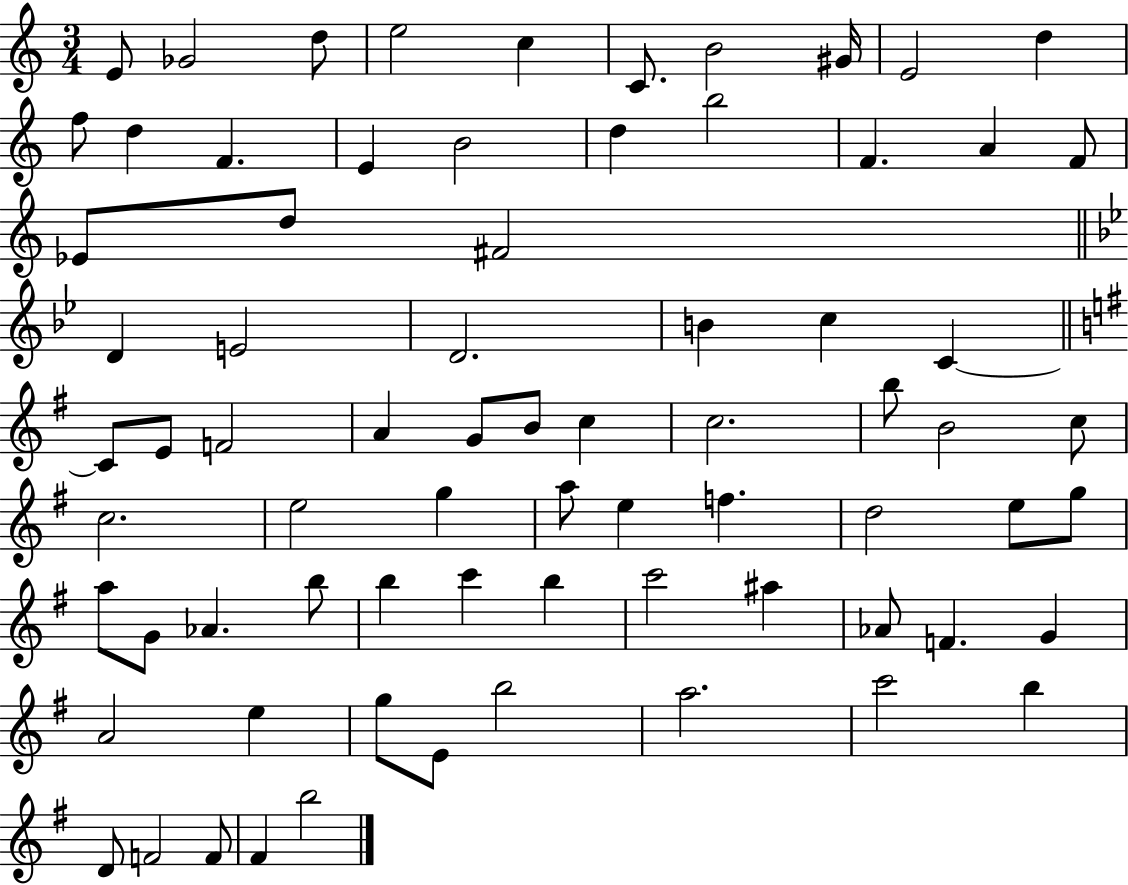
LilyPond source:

{
  \clef treble
  \numericTimeSignature
  \time 3/4
  \key c \major
  e'8 ges'2 d''8 | e''2 c''4 | c'8. b'2 gis'16 | e'2 d''4 | \break f''8 d''4 f'4. | e'4 b'2 | d''4 b''2 | f'4. a'4 f'8 | \break ees'8 d''8 fis'2 | \bar "||" \break \key bes \major d'4 e'2 | d'2. | b'4 c''4 c'4~ | \bar "||" \break \key g \major c'8 e'8 f'2 | a'4 g'8 b'8 c''4 | c''2. | b''8 b'2 c''8 | \break c''2. | e''2 g''4 | a''8 e''4 f''4. | d''2 e''8 g''8 | \break a''8 g'8 aes'4. b''8 | b''4 c'''4 b''4 | c'''2 ais''4 | aes'8 f'4. g'4 | \break a'2 e''4 | g''8 e'8 b''2 | a''2. | c'''2 b''4 | \break d'8 f'2 f'8 | fis'4 b''2 | \bar "|."
}